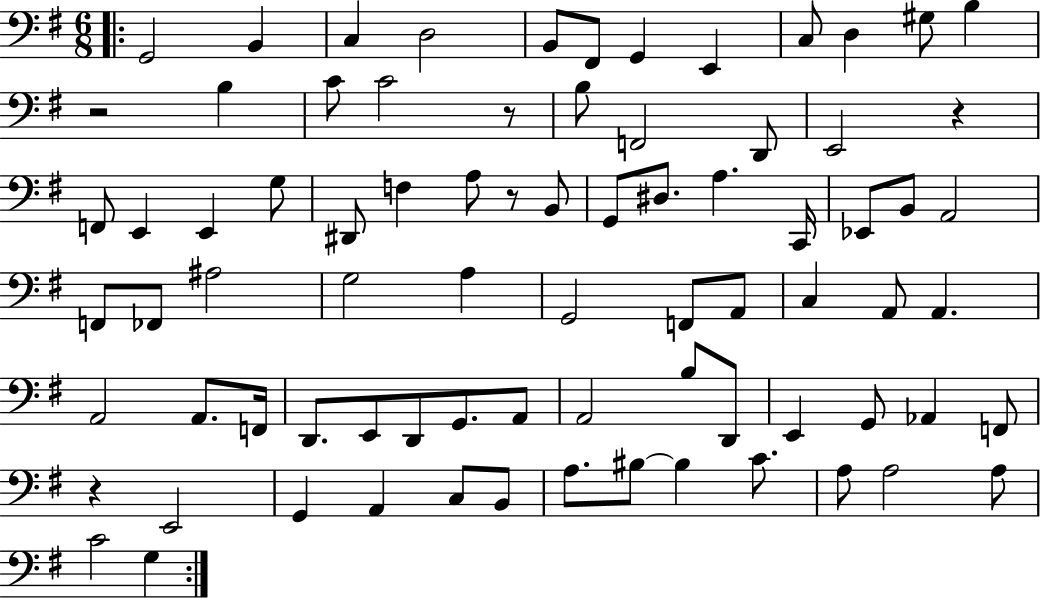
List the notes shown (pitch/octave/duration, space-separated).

G2/h B2/q C3/q D3/h B2/e F#2/e G2/q E2/q C3/e D3/q G#3/e B3/q R/h B3/q C4/e C4/h R/e B3/e F2/h D2/e E2/h R/q F2/e E2/q E2/q G3/e D#2/e F3/q A3/e R/e B2/e G2/e D#3/e. A3/q. C2/s Eb2/e B2/e A2/h F2/e Fb2/e A#3/h G3/h A3/q G2/h F2/e A2/e C3/q A2/e A2/q. A2/h A2/e. F2/s D2/e. E2/e D2/e G2/e. A2/e A2/h B3/e D2/e E2/q G2/e Ab2/q F2/e R/q E2/h G2/q A2/q C3/e B2/e A3/e. B#3/e B#3/q C4/e. A3/e A3/h A3/e C4/h G3/q